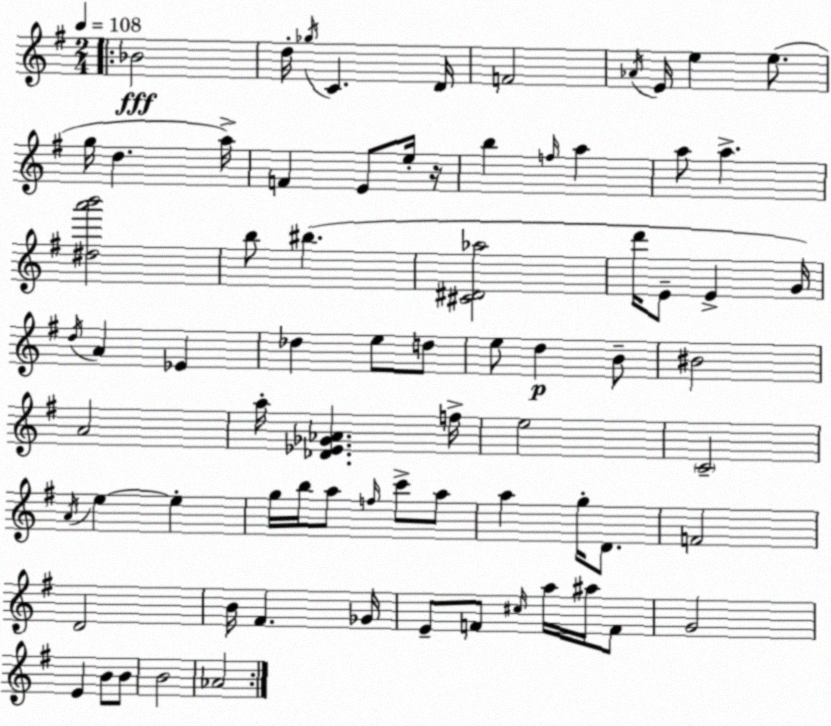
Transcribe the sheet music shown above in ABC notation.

X:1
T:
M:2/4
L:1/8
Q:1/4=108
K:G
|: !fff!_B4 | .d/2 {/_g/2} C3 D/2 | =F4 | {/_A/2} E/2 e2 (e3/2 |
g/2 d3 !accent!a/2) | =F2 E .e/2 z/2 | b2 {=f/2} a2 | a !accent!a3 |
[^da'b']4 | b (^b3 | [^C^D_a]4 | d'/2 !tenuto!E !accent!E2 G/2) |
{/d/2} A2 _E2 | _d2 e =d | e !p!d2 !tenuto!B | ^B4 |
A4 | .a/2 [_D_E_G_A]3 !accent!=f/2 | e4 | !tenuto!C4 |
{/A/2} e2- .e2 | g/2 b/2 a {=f/2} !accent!c' a | a2 .g/2 D3/2 | =F4 |
D4 | B/2 F3 _G/2 | !tenuto!E =F {^c/2} a/2 ^a/2 =F | G4 |
E2 B B | B4 | _A4 :|